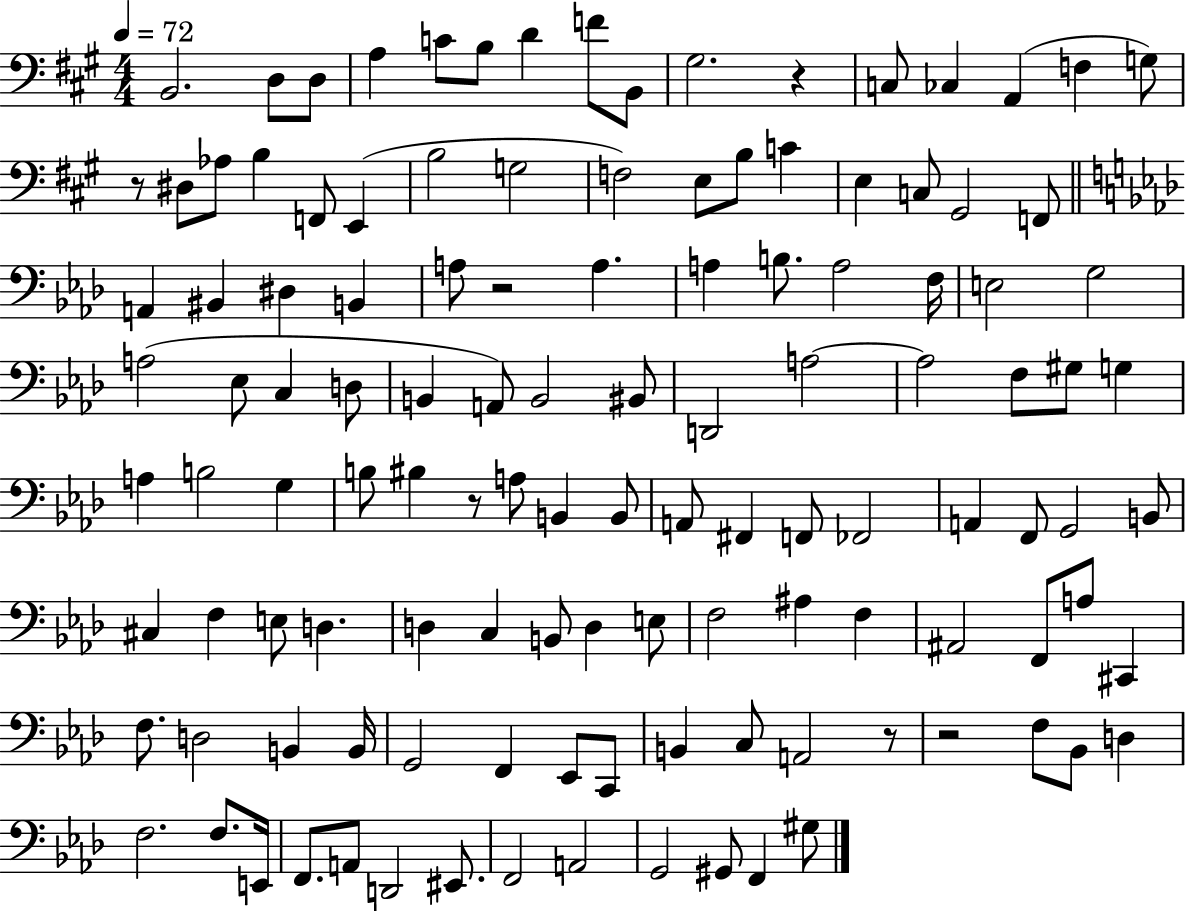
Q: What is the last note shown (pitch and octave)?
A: G#3